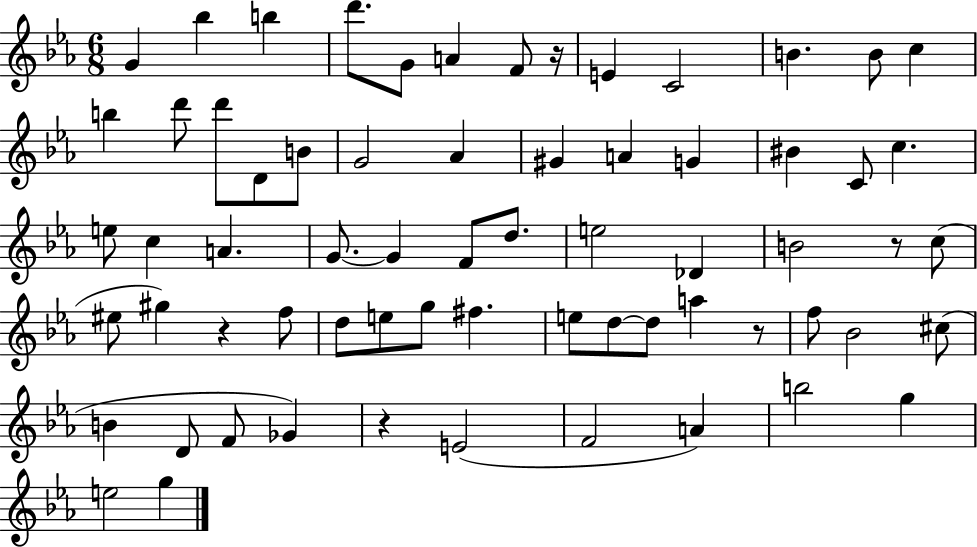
{
  \clef treble
  \numericTimeSignature
  \time 6/8
  \key ees \major
  g'4 bes''4 b''4 | d'''8. g'8 a'4 f'8 r16 | e'4 c'2 | b'4. b'8 c''4 | \break b''4 d'''8 d'''8 d'8 b'8 | g'2 aes'4 | gis'4 a'4 g'4 | bis'4 c'8 c''4. | \break e''8 c''4 a'4. | g'8.~ g'4 f'8 d''8. | e''2 des'4 | b'2 r8 c''8( | \break eis''8 gis''4) r4 f''8 | d''8 e''8 g''8 fis''4. | e''8 d''8~ d''8 a''4 r8 | f''8 bes'2 cis''8( | \break b'4 d'8 f'8 ges'4) | r4 e'2( | f'2 a'4) | b''2 g''4 | \break e''2 g''4 | \bar "|."
}